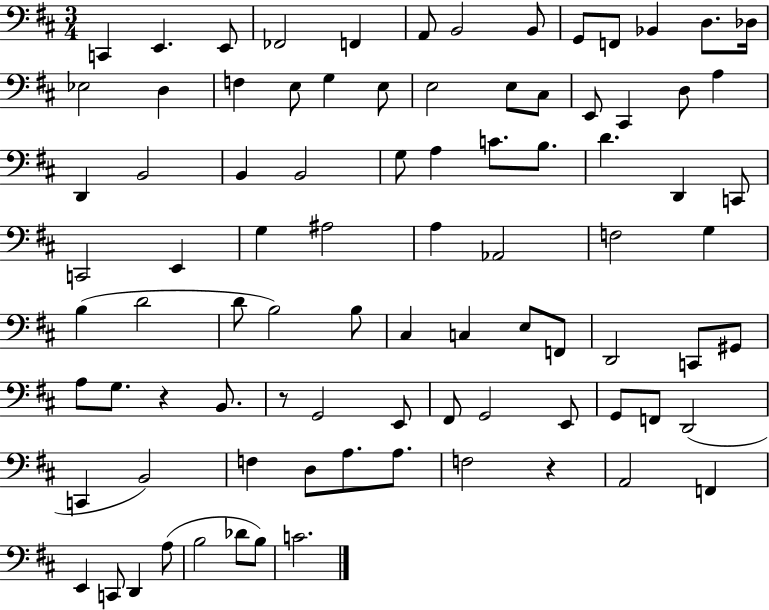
C2/q E2/q. E2/e Fb2/h F2/q A2/e B2/h B2/e G2/e F2/e Bb2/q D3/e. Db3/s Eb3/h D3/q F3/q E3/e G3/q E3/e E3/h E3/e C#3/e E2/e C#2/q D3/e A3/q D2/q B2/h B2/q B2/h G3/e A3/q C4/e. B3/e. D4/q. D2/q C2/e C2/h E2/q G3/q A#3/h A3/q Ab2/h F3/h G3/q B3/q D4/h D4/e B3/h B3/e C#3/q C3/q E3/e F2/e D2/h C2/e G#2/e A3/e G3/e. R/q B2/e. R/e G2/h E2/e F#2/e G2/h E2/e G2/e F2/e D2/h C2/q B2/h F3/q D3/e A3/e. A3/e. F3/h R/q A2/h F2/q E2/q C2/e D2/q A3/e B3/h Db4/e B3/e C4/h.